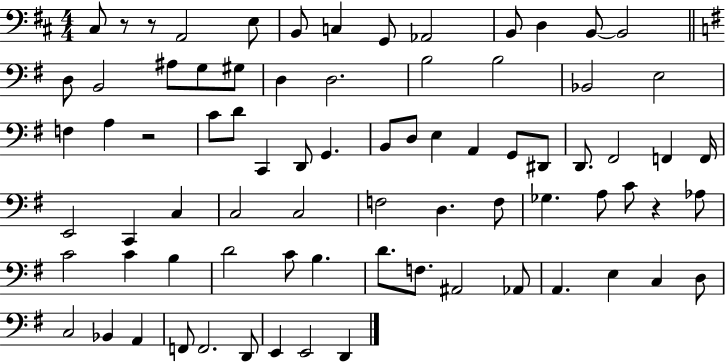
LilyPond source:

{
  \clef bass
  \numericTimeSignature
  \time 4/4
  \key d \major
  cis8 r8 r8 a,2 e8 | b,8 c4 g,8 aes,2 | b,8 d4 b,8~ b,2 | \bar "||" \break \key g \major d8 b,2 ais8 g8 gis8 | d4 d2. | b2 b2 | bes,2 e2 | \break f4 a4 r2 | c'8 d'8 c,4 d,8 g,4. | b,8 d8 e4 a,4 g,8 dis,8 | d,8. fis,2 f,4 f,16 | \break e,2 c,4 c4 | c2 c2 | f2 d4. f8 | ges4. a8 c'8 r4 aes8 | \break c'2 c'4 b4 | d'2 c'8 b4. | d'8. f8. ais,2 aes,8 | a,4. e4 c4 d8 | \break c2 bes,4 a,4 | f,8 f,2. d,8 | e,4 e,2 d,4 | \bar "|."
}